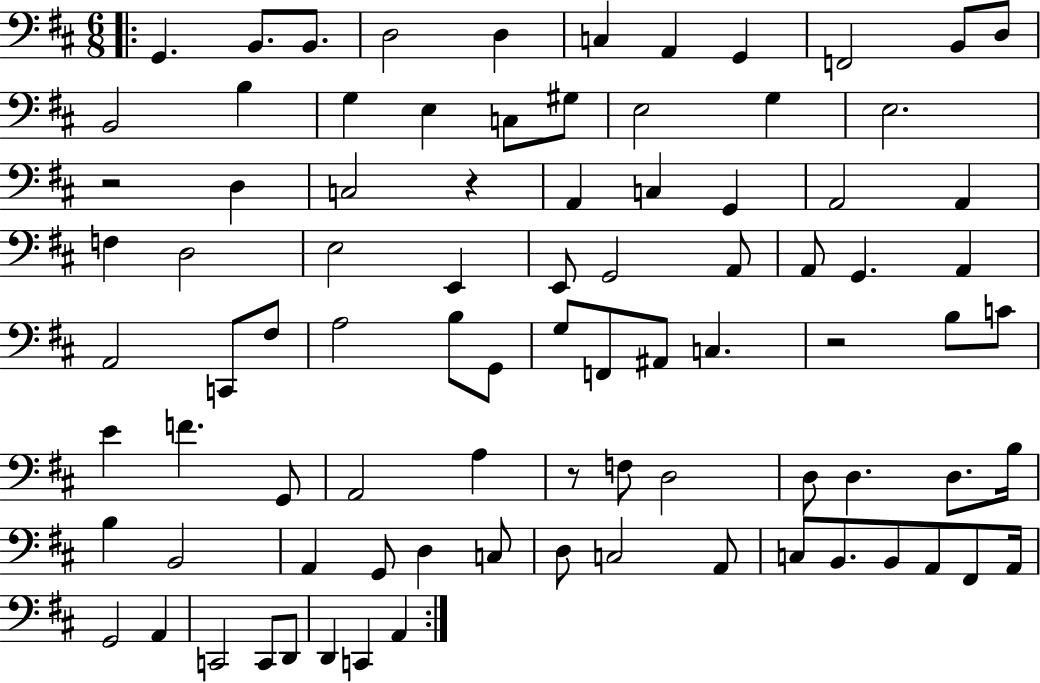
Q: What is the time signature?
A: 6/8